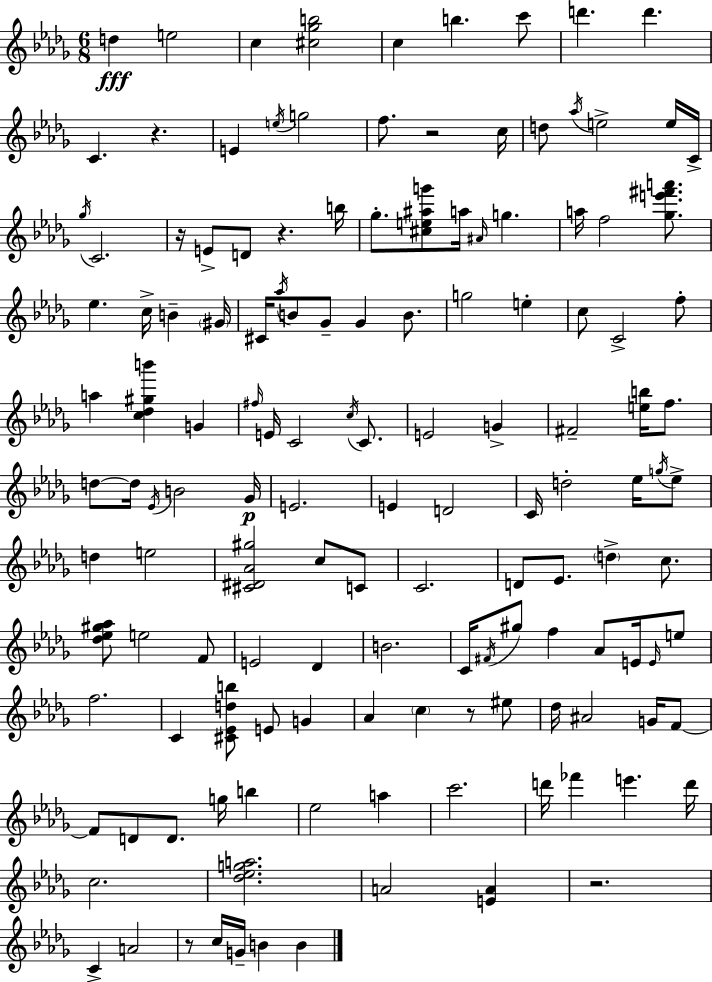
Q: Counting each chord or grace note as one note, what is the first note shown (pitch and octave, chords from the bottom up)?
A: D5